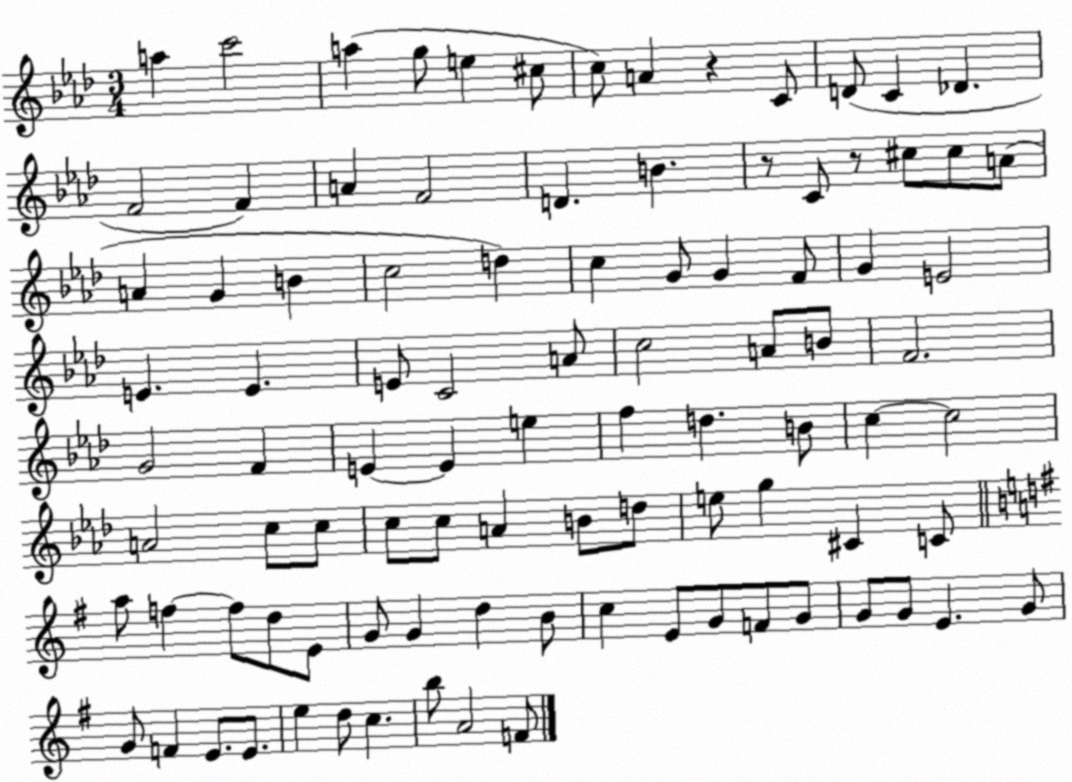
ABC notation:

X:1
T:
M:3/4
L:1/8
K:Ab
=a2 c'4 | (=a2 g =e2 ^c | c) =A2 z2 C | (=D C2 _D3 |
F4 F2) | =A2 F4 | =D3 =B3 | z C z ^c ^c (=A |
=A2 G2 =B2 | c4 =d2) | c2 G G2 F | G2 =E4 |
=E3 =E3 | =E C4 =A | c4 =A =B | F6 |
G4 F2 | =E2- =E2 =e2 | f2 =d3 =B | c2- c4 |
=A4 c c | c c =A2 =B =d | =e g2 ^C2 =C ||
K:G
a =f2- =f d E | G G2 d2 B | c2 E G =F G | G G E3 G |
G =F2 E3/2 E3/2 | e2 d c3 | b A4 =F |]